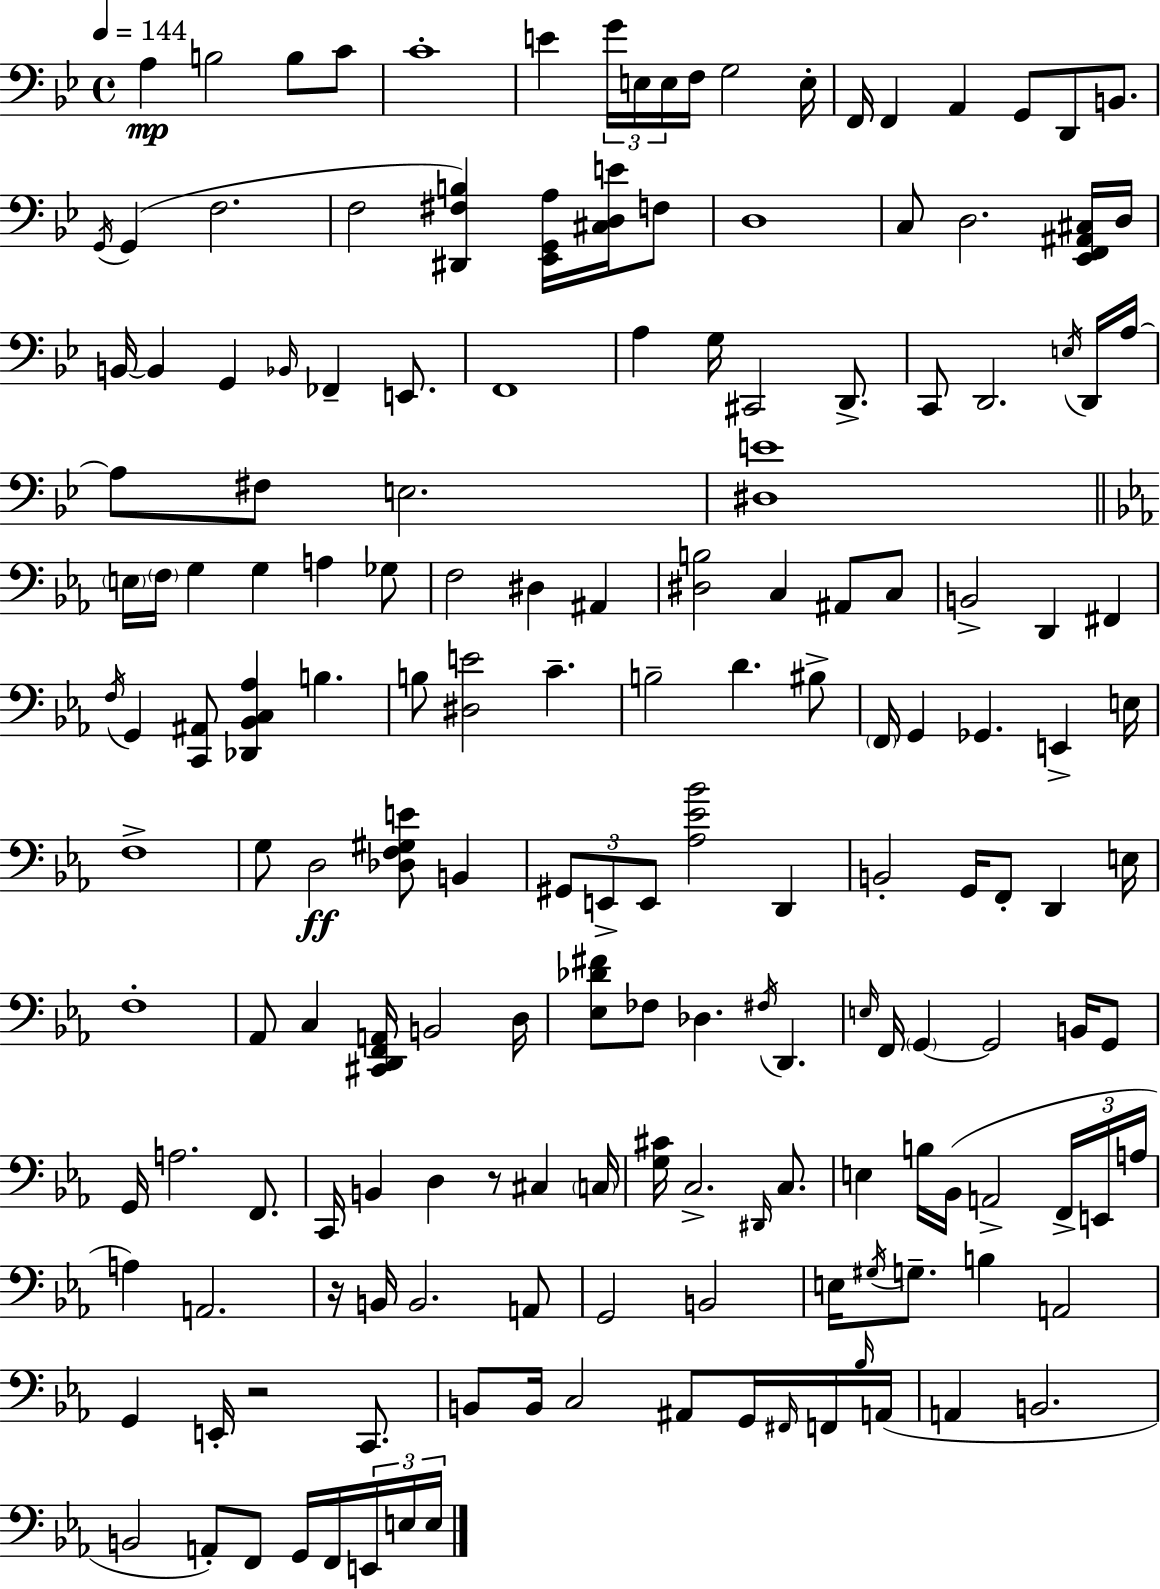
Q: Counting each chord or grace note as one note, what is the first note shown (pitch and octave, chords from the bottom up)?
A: A3